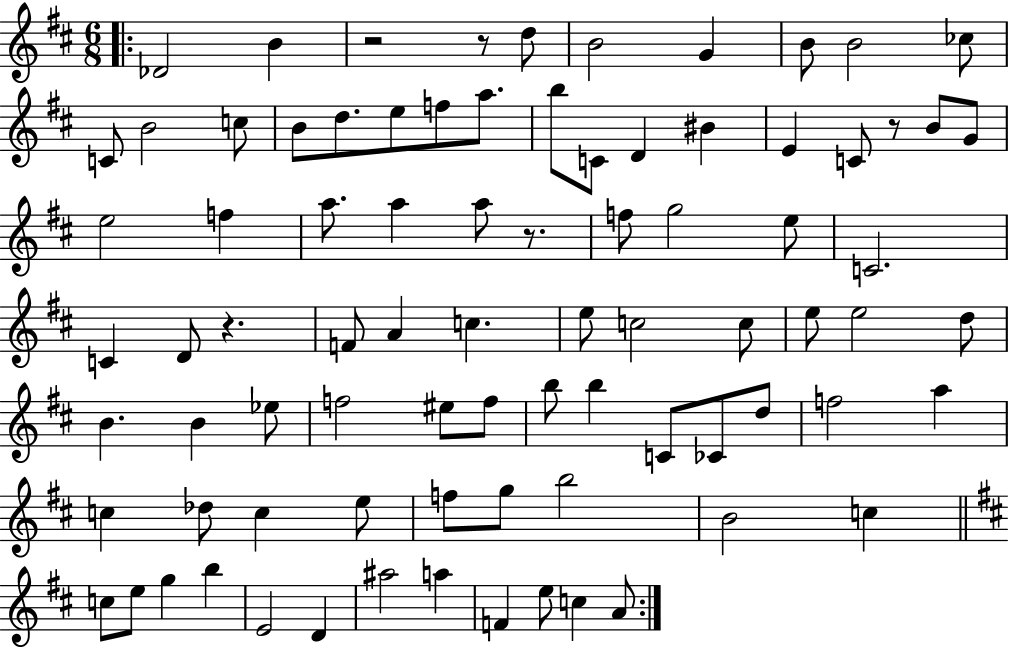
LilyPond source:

{
  \clef treble
  \numericTimeSignature
  \time 6/8
  \key d \major
  \repeat volta 2 { \bar ".|:" des'2 b'4 | r2 r8 d''8 | b'2 g'4 | b'8 b'2 ces''8 | \break c'8 b'2 c''8 | b'8 d''8. e''8 f''8 a''8. | b''8 c'8 d'4 bis'4 | e'4 c'8 r8 b'8 g'8 | \break e''2 f''4 | a''8. a''4 a''8 r8. | f''8 g''2 e''8 | c'2. | \break c'4 d'8 r4. | f'8 a'4 c''4. | e''8 c''2 c''8 | e''8 e''2 d''8 | \break b'4. b'4 ees''8 | f''2 eis''8 f''8 | b''8 b''4 c'8 ces'8 d''8 | f''2 a''4 | \break c''4 des''8 c''4 e''8 | f''8 g''8 b''2 | b'2 c''4 | \bar "||" \break \key d \major c''8 e''8 g''4 b''4 | e'2 d'4 | ais''2 a''4 | f'4 e''8 c''4 a'8 | \break }
}